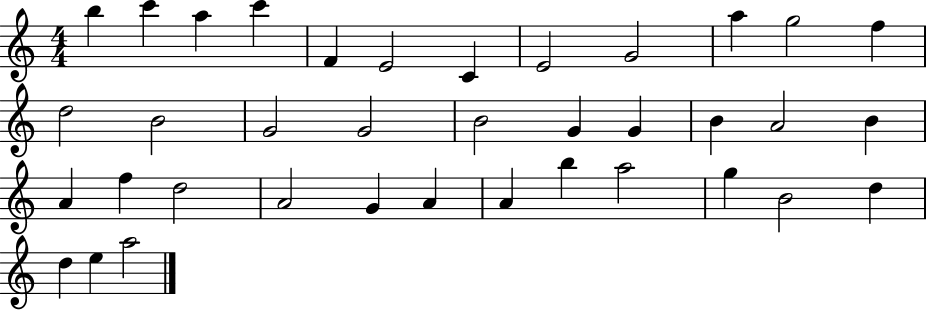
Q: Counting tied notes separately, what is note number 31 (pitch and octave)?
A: A5